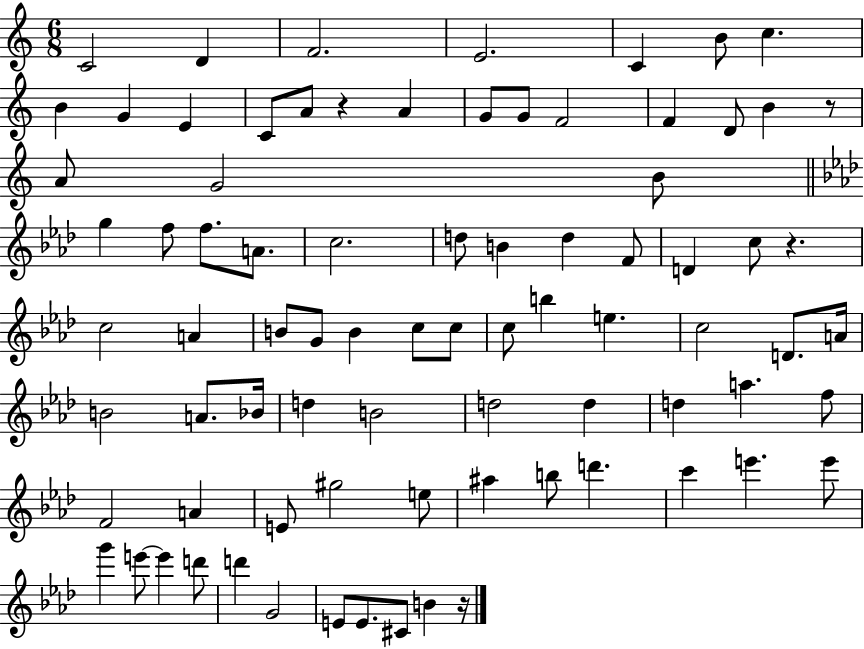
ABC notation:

X:1
T:
M:6/8
L:1/8
K:C
C4 D2 | F6 | E6 | C2 B c3 |
B2 G2 E2 | C A z2 A2 | G G F4 | F2 D B2 z |
A G4 B ||
K:Ab
g2 f f3/2 =A3/2 | c6 | =d =B2 =d2 F | =D2 c z3 |
c4 =A2 | =B G =B2 c c | c =b2 =e3 | c4 =D3/2 =A/2 |
=B4 =A3/2 _B/2 | =d2 =B4 | =d4 =d2 | =d2 =a3 f |
F4 =A2 | =E ^g4 =e | ^a2 =b =d'3 | c'2 =e'3 =e' |
g'2 =e'- =e'2 =d' | =d'2 G4 | =E =E3/2 ^C =B2 z/2 |]